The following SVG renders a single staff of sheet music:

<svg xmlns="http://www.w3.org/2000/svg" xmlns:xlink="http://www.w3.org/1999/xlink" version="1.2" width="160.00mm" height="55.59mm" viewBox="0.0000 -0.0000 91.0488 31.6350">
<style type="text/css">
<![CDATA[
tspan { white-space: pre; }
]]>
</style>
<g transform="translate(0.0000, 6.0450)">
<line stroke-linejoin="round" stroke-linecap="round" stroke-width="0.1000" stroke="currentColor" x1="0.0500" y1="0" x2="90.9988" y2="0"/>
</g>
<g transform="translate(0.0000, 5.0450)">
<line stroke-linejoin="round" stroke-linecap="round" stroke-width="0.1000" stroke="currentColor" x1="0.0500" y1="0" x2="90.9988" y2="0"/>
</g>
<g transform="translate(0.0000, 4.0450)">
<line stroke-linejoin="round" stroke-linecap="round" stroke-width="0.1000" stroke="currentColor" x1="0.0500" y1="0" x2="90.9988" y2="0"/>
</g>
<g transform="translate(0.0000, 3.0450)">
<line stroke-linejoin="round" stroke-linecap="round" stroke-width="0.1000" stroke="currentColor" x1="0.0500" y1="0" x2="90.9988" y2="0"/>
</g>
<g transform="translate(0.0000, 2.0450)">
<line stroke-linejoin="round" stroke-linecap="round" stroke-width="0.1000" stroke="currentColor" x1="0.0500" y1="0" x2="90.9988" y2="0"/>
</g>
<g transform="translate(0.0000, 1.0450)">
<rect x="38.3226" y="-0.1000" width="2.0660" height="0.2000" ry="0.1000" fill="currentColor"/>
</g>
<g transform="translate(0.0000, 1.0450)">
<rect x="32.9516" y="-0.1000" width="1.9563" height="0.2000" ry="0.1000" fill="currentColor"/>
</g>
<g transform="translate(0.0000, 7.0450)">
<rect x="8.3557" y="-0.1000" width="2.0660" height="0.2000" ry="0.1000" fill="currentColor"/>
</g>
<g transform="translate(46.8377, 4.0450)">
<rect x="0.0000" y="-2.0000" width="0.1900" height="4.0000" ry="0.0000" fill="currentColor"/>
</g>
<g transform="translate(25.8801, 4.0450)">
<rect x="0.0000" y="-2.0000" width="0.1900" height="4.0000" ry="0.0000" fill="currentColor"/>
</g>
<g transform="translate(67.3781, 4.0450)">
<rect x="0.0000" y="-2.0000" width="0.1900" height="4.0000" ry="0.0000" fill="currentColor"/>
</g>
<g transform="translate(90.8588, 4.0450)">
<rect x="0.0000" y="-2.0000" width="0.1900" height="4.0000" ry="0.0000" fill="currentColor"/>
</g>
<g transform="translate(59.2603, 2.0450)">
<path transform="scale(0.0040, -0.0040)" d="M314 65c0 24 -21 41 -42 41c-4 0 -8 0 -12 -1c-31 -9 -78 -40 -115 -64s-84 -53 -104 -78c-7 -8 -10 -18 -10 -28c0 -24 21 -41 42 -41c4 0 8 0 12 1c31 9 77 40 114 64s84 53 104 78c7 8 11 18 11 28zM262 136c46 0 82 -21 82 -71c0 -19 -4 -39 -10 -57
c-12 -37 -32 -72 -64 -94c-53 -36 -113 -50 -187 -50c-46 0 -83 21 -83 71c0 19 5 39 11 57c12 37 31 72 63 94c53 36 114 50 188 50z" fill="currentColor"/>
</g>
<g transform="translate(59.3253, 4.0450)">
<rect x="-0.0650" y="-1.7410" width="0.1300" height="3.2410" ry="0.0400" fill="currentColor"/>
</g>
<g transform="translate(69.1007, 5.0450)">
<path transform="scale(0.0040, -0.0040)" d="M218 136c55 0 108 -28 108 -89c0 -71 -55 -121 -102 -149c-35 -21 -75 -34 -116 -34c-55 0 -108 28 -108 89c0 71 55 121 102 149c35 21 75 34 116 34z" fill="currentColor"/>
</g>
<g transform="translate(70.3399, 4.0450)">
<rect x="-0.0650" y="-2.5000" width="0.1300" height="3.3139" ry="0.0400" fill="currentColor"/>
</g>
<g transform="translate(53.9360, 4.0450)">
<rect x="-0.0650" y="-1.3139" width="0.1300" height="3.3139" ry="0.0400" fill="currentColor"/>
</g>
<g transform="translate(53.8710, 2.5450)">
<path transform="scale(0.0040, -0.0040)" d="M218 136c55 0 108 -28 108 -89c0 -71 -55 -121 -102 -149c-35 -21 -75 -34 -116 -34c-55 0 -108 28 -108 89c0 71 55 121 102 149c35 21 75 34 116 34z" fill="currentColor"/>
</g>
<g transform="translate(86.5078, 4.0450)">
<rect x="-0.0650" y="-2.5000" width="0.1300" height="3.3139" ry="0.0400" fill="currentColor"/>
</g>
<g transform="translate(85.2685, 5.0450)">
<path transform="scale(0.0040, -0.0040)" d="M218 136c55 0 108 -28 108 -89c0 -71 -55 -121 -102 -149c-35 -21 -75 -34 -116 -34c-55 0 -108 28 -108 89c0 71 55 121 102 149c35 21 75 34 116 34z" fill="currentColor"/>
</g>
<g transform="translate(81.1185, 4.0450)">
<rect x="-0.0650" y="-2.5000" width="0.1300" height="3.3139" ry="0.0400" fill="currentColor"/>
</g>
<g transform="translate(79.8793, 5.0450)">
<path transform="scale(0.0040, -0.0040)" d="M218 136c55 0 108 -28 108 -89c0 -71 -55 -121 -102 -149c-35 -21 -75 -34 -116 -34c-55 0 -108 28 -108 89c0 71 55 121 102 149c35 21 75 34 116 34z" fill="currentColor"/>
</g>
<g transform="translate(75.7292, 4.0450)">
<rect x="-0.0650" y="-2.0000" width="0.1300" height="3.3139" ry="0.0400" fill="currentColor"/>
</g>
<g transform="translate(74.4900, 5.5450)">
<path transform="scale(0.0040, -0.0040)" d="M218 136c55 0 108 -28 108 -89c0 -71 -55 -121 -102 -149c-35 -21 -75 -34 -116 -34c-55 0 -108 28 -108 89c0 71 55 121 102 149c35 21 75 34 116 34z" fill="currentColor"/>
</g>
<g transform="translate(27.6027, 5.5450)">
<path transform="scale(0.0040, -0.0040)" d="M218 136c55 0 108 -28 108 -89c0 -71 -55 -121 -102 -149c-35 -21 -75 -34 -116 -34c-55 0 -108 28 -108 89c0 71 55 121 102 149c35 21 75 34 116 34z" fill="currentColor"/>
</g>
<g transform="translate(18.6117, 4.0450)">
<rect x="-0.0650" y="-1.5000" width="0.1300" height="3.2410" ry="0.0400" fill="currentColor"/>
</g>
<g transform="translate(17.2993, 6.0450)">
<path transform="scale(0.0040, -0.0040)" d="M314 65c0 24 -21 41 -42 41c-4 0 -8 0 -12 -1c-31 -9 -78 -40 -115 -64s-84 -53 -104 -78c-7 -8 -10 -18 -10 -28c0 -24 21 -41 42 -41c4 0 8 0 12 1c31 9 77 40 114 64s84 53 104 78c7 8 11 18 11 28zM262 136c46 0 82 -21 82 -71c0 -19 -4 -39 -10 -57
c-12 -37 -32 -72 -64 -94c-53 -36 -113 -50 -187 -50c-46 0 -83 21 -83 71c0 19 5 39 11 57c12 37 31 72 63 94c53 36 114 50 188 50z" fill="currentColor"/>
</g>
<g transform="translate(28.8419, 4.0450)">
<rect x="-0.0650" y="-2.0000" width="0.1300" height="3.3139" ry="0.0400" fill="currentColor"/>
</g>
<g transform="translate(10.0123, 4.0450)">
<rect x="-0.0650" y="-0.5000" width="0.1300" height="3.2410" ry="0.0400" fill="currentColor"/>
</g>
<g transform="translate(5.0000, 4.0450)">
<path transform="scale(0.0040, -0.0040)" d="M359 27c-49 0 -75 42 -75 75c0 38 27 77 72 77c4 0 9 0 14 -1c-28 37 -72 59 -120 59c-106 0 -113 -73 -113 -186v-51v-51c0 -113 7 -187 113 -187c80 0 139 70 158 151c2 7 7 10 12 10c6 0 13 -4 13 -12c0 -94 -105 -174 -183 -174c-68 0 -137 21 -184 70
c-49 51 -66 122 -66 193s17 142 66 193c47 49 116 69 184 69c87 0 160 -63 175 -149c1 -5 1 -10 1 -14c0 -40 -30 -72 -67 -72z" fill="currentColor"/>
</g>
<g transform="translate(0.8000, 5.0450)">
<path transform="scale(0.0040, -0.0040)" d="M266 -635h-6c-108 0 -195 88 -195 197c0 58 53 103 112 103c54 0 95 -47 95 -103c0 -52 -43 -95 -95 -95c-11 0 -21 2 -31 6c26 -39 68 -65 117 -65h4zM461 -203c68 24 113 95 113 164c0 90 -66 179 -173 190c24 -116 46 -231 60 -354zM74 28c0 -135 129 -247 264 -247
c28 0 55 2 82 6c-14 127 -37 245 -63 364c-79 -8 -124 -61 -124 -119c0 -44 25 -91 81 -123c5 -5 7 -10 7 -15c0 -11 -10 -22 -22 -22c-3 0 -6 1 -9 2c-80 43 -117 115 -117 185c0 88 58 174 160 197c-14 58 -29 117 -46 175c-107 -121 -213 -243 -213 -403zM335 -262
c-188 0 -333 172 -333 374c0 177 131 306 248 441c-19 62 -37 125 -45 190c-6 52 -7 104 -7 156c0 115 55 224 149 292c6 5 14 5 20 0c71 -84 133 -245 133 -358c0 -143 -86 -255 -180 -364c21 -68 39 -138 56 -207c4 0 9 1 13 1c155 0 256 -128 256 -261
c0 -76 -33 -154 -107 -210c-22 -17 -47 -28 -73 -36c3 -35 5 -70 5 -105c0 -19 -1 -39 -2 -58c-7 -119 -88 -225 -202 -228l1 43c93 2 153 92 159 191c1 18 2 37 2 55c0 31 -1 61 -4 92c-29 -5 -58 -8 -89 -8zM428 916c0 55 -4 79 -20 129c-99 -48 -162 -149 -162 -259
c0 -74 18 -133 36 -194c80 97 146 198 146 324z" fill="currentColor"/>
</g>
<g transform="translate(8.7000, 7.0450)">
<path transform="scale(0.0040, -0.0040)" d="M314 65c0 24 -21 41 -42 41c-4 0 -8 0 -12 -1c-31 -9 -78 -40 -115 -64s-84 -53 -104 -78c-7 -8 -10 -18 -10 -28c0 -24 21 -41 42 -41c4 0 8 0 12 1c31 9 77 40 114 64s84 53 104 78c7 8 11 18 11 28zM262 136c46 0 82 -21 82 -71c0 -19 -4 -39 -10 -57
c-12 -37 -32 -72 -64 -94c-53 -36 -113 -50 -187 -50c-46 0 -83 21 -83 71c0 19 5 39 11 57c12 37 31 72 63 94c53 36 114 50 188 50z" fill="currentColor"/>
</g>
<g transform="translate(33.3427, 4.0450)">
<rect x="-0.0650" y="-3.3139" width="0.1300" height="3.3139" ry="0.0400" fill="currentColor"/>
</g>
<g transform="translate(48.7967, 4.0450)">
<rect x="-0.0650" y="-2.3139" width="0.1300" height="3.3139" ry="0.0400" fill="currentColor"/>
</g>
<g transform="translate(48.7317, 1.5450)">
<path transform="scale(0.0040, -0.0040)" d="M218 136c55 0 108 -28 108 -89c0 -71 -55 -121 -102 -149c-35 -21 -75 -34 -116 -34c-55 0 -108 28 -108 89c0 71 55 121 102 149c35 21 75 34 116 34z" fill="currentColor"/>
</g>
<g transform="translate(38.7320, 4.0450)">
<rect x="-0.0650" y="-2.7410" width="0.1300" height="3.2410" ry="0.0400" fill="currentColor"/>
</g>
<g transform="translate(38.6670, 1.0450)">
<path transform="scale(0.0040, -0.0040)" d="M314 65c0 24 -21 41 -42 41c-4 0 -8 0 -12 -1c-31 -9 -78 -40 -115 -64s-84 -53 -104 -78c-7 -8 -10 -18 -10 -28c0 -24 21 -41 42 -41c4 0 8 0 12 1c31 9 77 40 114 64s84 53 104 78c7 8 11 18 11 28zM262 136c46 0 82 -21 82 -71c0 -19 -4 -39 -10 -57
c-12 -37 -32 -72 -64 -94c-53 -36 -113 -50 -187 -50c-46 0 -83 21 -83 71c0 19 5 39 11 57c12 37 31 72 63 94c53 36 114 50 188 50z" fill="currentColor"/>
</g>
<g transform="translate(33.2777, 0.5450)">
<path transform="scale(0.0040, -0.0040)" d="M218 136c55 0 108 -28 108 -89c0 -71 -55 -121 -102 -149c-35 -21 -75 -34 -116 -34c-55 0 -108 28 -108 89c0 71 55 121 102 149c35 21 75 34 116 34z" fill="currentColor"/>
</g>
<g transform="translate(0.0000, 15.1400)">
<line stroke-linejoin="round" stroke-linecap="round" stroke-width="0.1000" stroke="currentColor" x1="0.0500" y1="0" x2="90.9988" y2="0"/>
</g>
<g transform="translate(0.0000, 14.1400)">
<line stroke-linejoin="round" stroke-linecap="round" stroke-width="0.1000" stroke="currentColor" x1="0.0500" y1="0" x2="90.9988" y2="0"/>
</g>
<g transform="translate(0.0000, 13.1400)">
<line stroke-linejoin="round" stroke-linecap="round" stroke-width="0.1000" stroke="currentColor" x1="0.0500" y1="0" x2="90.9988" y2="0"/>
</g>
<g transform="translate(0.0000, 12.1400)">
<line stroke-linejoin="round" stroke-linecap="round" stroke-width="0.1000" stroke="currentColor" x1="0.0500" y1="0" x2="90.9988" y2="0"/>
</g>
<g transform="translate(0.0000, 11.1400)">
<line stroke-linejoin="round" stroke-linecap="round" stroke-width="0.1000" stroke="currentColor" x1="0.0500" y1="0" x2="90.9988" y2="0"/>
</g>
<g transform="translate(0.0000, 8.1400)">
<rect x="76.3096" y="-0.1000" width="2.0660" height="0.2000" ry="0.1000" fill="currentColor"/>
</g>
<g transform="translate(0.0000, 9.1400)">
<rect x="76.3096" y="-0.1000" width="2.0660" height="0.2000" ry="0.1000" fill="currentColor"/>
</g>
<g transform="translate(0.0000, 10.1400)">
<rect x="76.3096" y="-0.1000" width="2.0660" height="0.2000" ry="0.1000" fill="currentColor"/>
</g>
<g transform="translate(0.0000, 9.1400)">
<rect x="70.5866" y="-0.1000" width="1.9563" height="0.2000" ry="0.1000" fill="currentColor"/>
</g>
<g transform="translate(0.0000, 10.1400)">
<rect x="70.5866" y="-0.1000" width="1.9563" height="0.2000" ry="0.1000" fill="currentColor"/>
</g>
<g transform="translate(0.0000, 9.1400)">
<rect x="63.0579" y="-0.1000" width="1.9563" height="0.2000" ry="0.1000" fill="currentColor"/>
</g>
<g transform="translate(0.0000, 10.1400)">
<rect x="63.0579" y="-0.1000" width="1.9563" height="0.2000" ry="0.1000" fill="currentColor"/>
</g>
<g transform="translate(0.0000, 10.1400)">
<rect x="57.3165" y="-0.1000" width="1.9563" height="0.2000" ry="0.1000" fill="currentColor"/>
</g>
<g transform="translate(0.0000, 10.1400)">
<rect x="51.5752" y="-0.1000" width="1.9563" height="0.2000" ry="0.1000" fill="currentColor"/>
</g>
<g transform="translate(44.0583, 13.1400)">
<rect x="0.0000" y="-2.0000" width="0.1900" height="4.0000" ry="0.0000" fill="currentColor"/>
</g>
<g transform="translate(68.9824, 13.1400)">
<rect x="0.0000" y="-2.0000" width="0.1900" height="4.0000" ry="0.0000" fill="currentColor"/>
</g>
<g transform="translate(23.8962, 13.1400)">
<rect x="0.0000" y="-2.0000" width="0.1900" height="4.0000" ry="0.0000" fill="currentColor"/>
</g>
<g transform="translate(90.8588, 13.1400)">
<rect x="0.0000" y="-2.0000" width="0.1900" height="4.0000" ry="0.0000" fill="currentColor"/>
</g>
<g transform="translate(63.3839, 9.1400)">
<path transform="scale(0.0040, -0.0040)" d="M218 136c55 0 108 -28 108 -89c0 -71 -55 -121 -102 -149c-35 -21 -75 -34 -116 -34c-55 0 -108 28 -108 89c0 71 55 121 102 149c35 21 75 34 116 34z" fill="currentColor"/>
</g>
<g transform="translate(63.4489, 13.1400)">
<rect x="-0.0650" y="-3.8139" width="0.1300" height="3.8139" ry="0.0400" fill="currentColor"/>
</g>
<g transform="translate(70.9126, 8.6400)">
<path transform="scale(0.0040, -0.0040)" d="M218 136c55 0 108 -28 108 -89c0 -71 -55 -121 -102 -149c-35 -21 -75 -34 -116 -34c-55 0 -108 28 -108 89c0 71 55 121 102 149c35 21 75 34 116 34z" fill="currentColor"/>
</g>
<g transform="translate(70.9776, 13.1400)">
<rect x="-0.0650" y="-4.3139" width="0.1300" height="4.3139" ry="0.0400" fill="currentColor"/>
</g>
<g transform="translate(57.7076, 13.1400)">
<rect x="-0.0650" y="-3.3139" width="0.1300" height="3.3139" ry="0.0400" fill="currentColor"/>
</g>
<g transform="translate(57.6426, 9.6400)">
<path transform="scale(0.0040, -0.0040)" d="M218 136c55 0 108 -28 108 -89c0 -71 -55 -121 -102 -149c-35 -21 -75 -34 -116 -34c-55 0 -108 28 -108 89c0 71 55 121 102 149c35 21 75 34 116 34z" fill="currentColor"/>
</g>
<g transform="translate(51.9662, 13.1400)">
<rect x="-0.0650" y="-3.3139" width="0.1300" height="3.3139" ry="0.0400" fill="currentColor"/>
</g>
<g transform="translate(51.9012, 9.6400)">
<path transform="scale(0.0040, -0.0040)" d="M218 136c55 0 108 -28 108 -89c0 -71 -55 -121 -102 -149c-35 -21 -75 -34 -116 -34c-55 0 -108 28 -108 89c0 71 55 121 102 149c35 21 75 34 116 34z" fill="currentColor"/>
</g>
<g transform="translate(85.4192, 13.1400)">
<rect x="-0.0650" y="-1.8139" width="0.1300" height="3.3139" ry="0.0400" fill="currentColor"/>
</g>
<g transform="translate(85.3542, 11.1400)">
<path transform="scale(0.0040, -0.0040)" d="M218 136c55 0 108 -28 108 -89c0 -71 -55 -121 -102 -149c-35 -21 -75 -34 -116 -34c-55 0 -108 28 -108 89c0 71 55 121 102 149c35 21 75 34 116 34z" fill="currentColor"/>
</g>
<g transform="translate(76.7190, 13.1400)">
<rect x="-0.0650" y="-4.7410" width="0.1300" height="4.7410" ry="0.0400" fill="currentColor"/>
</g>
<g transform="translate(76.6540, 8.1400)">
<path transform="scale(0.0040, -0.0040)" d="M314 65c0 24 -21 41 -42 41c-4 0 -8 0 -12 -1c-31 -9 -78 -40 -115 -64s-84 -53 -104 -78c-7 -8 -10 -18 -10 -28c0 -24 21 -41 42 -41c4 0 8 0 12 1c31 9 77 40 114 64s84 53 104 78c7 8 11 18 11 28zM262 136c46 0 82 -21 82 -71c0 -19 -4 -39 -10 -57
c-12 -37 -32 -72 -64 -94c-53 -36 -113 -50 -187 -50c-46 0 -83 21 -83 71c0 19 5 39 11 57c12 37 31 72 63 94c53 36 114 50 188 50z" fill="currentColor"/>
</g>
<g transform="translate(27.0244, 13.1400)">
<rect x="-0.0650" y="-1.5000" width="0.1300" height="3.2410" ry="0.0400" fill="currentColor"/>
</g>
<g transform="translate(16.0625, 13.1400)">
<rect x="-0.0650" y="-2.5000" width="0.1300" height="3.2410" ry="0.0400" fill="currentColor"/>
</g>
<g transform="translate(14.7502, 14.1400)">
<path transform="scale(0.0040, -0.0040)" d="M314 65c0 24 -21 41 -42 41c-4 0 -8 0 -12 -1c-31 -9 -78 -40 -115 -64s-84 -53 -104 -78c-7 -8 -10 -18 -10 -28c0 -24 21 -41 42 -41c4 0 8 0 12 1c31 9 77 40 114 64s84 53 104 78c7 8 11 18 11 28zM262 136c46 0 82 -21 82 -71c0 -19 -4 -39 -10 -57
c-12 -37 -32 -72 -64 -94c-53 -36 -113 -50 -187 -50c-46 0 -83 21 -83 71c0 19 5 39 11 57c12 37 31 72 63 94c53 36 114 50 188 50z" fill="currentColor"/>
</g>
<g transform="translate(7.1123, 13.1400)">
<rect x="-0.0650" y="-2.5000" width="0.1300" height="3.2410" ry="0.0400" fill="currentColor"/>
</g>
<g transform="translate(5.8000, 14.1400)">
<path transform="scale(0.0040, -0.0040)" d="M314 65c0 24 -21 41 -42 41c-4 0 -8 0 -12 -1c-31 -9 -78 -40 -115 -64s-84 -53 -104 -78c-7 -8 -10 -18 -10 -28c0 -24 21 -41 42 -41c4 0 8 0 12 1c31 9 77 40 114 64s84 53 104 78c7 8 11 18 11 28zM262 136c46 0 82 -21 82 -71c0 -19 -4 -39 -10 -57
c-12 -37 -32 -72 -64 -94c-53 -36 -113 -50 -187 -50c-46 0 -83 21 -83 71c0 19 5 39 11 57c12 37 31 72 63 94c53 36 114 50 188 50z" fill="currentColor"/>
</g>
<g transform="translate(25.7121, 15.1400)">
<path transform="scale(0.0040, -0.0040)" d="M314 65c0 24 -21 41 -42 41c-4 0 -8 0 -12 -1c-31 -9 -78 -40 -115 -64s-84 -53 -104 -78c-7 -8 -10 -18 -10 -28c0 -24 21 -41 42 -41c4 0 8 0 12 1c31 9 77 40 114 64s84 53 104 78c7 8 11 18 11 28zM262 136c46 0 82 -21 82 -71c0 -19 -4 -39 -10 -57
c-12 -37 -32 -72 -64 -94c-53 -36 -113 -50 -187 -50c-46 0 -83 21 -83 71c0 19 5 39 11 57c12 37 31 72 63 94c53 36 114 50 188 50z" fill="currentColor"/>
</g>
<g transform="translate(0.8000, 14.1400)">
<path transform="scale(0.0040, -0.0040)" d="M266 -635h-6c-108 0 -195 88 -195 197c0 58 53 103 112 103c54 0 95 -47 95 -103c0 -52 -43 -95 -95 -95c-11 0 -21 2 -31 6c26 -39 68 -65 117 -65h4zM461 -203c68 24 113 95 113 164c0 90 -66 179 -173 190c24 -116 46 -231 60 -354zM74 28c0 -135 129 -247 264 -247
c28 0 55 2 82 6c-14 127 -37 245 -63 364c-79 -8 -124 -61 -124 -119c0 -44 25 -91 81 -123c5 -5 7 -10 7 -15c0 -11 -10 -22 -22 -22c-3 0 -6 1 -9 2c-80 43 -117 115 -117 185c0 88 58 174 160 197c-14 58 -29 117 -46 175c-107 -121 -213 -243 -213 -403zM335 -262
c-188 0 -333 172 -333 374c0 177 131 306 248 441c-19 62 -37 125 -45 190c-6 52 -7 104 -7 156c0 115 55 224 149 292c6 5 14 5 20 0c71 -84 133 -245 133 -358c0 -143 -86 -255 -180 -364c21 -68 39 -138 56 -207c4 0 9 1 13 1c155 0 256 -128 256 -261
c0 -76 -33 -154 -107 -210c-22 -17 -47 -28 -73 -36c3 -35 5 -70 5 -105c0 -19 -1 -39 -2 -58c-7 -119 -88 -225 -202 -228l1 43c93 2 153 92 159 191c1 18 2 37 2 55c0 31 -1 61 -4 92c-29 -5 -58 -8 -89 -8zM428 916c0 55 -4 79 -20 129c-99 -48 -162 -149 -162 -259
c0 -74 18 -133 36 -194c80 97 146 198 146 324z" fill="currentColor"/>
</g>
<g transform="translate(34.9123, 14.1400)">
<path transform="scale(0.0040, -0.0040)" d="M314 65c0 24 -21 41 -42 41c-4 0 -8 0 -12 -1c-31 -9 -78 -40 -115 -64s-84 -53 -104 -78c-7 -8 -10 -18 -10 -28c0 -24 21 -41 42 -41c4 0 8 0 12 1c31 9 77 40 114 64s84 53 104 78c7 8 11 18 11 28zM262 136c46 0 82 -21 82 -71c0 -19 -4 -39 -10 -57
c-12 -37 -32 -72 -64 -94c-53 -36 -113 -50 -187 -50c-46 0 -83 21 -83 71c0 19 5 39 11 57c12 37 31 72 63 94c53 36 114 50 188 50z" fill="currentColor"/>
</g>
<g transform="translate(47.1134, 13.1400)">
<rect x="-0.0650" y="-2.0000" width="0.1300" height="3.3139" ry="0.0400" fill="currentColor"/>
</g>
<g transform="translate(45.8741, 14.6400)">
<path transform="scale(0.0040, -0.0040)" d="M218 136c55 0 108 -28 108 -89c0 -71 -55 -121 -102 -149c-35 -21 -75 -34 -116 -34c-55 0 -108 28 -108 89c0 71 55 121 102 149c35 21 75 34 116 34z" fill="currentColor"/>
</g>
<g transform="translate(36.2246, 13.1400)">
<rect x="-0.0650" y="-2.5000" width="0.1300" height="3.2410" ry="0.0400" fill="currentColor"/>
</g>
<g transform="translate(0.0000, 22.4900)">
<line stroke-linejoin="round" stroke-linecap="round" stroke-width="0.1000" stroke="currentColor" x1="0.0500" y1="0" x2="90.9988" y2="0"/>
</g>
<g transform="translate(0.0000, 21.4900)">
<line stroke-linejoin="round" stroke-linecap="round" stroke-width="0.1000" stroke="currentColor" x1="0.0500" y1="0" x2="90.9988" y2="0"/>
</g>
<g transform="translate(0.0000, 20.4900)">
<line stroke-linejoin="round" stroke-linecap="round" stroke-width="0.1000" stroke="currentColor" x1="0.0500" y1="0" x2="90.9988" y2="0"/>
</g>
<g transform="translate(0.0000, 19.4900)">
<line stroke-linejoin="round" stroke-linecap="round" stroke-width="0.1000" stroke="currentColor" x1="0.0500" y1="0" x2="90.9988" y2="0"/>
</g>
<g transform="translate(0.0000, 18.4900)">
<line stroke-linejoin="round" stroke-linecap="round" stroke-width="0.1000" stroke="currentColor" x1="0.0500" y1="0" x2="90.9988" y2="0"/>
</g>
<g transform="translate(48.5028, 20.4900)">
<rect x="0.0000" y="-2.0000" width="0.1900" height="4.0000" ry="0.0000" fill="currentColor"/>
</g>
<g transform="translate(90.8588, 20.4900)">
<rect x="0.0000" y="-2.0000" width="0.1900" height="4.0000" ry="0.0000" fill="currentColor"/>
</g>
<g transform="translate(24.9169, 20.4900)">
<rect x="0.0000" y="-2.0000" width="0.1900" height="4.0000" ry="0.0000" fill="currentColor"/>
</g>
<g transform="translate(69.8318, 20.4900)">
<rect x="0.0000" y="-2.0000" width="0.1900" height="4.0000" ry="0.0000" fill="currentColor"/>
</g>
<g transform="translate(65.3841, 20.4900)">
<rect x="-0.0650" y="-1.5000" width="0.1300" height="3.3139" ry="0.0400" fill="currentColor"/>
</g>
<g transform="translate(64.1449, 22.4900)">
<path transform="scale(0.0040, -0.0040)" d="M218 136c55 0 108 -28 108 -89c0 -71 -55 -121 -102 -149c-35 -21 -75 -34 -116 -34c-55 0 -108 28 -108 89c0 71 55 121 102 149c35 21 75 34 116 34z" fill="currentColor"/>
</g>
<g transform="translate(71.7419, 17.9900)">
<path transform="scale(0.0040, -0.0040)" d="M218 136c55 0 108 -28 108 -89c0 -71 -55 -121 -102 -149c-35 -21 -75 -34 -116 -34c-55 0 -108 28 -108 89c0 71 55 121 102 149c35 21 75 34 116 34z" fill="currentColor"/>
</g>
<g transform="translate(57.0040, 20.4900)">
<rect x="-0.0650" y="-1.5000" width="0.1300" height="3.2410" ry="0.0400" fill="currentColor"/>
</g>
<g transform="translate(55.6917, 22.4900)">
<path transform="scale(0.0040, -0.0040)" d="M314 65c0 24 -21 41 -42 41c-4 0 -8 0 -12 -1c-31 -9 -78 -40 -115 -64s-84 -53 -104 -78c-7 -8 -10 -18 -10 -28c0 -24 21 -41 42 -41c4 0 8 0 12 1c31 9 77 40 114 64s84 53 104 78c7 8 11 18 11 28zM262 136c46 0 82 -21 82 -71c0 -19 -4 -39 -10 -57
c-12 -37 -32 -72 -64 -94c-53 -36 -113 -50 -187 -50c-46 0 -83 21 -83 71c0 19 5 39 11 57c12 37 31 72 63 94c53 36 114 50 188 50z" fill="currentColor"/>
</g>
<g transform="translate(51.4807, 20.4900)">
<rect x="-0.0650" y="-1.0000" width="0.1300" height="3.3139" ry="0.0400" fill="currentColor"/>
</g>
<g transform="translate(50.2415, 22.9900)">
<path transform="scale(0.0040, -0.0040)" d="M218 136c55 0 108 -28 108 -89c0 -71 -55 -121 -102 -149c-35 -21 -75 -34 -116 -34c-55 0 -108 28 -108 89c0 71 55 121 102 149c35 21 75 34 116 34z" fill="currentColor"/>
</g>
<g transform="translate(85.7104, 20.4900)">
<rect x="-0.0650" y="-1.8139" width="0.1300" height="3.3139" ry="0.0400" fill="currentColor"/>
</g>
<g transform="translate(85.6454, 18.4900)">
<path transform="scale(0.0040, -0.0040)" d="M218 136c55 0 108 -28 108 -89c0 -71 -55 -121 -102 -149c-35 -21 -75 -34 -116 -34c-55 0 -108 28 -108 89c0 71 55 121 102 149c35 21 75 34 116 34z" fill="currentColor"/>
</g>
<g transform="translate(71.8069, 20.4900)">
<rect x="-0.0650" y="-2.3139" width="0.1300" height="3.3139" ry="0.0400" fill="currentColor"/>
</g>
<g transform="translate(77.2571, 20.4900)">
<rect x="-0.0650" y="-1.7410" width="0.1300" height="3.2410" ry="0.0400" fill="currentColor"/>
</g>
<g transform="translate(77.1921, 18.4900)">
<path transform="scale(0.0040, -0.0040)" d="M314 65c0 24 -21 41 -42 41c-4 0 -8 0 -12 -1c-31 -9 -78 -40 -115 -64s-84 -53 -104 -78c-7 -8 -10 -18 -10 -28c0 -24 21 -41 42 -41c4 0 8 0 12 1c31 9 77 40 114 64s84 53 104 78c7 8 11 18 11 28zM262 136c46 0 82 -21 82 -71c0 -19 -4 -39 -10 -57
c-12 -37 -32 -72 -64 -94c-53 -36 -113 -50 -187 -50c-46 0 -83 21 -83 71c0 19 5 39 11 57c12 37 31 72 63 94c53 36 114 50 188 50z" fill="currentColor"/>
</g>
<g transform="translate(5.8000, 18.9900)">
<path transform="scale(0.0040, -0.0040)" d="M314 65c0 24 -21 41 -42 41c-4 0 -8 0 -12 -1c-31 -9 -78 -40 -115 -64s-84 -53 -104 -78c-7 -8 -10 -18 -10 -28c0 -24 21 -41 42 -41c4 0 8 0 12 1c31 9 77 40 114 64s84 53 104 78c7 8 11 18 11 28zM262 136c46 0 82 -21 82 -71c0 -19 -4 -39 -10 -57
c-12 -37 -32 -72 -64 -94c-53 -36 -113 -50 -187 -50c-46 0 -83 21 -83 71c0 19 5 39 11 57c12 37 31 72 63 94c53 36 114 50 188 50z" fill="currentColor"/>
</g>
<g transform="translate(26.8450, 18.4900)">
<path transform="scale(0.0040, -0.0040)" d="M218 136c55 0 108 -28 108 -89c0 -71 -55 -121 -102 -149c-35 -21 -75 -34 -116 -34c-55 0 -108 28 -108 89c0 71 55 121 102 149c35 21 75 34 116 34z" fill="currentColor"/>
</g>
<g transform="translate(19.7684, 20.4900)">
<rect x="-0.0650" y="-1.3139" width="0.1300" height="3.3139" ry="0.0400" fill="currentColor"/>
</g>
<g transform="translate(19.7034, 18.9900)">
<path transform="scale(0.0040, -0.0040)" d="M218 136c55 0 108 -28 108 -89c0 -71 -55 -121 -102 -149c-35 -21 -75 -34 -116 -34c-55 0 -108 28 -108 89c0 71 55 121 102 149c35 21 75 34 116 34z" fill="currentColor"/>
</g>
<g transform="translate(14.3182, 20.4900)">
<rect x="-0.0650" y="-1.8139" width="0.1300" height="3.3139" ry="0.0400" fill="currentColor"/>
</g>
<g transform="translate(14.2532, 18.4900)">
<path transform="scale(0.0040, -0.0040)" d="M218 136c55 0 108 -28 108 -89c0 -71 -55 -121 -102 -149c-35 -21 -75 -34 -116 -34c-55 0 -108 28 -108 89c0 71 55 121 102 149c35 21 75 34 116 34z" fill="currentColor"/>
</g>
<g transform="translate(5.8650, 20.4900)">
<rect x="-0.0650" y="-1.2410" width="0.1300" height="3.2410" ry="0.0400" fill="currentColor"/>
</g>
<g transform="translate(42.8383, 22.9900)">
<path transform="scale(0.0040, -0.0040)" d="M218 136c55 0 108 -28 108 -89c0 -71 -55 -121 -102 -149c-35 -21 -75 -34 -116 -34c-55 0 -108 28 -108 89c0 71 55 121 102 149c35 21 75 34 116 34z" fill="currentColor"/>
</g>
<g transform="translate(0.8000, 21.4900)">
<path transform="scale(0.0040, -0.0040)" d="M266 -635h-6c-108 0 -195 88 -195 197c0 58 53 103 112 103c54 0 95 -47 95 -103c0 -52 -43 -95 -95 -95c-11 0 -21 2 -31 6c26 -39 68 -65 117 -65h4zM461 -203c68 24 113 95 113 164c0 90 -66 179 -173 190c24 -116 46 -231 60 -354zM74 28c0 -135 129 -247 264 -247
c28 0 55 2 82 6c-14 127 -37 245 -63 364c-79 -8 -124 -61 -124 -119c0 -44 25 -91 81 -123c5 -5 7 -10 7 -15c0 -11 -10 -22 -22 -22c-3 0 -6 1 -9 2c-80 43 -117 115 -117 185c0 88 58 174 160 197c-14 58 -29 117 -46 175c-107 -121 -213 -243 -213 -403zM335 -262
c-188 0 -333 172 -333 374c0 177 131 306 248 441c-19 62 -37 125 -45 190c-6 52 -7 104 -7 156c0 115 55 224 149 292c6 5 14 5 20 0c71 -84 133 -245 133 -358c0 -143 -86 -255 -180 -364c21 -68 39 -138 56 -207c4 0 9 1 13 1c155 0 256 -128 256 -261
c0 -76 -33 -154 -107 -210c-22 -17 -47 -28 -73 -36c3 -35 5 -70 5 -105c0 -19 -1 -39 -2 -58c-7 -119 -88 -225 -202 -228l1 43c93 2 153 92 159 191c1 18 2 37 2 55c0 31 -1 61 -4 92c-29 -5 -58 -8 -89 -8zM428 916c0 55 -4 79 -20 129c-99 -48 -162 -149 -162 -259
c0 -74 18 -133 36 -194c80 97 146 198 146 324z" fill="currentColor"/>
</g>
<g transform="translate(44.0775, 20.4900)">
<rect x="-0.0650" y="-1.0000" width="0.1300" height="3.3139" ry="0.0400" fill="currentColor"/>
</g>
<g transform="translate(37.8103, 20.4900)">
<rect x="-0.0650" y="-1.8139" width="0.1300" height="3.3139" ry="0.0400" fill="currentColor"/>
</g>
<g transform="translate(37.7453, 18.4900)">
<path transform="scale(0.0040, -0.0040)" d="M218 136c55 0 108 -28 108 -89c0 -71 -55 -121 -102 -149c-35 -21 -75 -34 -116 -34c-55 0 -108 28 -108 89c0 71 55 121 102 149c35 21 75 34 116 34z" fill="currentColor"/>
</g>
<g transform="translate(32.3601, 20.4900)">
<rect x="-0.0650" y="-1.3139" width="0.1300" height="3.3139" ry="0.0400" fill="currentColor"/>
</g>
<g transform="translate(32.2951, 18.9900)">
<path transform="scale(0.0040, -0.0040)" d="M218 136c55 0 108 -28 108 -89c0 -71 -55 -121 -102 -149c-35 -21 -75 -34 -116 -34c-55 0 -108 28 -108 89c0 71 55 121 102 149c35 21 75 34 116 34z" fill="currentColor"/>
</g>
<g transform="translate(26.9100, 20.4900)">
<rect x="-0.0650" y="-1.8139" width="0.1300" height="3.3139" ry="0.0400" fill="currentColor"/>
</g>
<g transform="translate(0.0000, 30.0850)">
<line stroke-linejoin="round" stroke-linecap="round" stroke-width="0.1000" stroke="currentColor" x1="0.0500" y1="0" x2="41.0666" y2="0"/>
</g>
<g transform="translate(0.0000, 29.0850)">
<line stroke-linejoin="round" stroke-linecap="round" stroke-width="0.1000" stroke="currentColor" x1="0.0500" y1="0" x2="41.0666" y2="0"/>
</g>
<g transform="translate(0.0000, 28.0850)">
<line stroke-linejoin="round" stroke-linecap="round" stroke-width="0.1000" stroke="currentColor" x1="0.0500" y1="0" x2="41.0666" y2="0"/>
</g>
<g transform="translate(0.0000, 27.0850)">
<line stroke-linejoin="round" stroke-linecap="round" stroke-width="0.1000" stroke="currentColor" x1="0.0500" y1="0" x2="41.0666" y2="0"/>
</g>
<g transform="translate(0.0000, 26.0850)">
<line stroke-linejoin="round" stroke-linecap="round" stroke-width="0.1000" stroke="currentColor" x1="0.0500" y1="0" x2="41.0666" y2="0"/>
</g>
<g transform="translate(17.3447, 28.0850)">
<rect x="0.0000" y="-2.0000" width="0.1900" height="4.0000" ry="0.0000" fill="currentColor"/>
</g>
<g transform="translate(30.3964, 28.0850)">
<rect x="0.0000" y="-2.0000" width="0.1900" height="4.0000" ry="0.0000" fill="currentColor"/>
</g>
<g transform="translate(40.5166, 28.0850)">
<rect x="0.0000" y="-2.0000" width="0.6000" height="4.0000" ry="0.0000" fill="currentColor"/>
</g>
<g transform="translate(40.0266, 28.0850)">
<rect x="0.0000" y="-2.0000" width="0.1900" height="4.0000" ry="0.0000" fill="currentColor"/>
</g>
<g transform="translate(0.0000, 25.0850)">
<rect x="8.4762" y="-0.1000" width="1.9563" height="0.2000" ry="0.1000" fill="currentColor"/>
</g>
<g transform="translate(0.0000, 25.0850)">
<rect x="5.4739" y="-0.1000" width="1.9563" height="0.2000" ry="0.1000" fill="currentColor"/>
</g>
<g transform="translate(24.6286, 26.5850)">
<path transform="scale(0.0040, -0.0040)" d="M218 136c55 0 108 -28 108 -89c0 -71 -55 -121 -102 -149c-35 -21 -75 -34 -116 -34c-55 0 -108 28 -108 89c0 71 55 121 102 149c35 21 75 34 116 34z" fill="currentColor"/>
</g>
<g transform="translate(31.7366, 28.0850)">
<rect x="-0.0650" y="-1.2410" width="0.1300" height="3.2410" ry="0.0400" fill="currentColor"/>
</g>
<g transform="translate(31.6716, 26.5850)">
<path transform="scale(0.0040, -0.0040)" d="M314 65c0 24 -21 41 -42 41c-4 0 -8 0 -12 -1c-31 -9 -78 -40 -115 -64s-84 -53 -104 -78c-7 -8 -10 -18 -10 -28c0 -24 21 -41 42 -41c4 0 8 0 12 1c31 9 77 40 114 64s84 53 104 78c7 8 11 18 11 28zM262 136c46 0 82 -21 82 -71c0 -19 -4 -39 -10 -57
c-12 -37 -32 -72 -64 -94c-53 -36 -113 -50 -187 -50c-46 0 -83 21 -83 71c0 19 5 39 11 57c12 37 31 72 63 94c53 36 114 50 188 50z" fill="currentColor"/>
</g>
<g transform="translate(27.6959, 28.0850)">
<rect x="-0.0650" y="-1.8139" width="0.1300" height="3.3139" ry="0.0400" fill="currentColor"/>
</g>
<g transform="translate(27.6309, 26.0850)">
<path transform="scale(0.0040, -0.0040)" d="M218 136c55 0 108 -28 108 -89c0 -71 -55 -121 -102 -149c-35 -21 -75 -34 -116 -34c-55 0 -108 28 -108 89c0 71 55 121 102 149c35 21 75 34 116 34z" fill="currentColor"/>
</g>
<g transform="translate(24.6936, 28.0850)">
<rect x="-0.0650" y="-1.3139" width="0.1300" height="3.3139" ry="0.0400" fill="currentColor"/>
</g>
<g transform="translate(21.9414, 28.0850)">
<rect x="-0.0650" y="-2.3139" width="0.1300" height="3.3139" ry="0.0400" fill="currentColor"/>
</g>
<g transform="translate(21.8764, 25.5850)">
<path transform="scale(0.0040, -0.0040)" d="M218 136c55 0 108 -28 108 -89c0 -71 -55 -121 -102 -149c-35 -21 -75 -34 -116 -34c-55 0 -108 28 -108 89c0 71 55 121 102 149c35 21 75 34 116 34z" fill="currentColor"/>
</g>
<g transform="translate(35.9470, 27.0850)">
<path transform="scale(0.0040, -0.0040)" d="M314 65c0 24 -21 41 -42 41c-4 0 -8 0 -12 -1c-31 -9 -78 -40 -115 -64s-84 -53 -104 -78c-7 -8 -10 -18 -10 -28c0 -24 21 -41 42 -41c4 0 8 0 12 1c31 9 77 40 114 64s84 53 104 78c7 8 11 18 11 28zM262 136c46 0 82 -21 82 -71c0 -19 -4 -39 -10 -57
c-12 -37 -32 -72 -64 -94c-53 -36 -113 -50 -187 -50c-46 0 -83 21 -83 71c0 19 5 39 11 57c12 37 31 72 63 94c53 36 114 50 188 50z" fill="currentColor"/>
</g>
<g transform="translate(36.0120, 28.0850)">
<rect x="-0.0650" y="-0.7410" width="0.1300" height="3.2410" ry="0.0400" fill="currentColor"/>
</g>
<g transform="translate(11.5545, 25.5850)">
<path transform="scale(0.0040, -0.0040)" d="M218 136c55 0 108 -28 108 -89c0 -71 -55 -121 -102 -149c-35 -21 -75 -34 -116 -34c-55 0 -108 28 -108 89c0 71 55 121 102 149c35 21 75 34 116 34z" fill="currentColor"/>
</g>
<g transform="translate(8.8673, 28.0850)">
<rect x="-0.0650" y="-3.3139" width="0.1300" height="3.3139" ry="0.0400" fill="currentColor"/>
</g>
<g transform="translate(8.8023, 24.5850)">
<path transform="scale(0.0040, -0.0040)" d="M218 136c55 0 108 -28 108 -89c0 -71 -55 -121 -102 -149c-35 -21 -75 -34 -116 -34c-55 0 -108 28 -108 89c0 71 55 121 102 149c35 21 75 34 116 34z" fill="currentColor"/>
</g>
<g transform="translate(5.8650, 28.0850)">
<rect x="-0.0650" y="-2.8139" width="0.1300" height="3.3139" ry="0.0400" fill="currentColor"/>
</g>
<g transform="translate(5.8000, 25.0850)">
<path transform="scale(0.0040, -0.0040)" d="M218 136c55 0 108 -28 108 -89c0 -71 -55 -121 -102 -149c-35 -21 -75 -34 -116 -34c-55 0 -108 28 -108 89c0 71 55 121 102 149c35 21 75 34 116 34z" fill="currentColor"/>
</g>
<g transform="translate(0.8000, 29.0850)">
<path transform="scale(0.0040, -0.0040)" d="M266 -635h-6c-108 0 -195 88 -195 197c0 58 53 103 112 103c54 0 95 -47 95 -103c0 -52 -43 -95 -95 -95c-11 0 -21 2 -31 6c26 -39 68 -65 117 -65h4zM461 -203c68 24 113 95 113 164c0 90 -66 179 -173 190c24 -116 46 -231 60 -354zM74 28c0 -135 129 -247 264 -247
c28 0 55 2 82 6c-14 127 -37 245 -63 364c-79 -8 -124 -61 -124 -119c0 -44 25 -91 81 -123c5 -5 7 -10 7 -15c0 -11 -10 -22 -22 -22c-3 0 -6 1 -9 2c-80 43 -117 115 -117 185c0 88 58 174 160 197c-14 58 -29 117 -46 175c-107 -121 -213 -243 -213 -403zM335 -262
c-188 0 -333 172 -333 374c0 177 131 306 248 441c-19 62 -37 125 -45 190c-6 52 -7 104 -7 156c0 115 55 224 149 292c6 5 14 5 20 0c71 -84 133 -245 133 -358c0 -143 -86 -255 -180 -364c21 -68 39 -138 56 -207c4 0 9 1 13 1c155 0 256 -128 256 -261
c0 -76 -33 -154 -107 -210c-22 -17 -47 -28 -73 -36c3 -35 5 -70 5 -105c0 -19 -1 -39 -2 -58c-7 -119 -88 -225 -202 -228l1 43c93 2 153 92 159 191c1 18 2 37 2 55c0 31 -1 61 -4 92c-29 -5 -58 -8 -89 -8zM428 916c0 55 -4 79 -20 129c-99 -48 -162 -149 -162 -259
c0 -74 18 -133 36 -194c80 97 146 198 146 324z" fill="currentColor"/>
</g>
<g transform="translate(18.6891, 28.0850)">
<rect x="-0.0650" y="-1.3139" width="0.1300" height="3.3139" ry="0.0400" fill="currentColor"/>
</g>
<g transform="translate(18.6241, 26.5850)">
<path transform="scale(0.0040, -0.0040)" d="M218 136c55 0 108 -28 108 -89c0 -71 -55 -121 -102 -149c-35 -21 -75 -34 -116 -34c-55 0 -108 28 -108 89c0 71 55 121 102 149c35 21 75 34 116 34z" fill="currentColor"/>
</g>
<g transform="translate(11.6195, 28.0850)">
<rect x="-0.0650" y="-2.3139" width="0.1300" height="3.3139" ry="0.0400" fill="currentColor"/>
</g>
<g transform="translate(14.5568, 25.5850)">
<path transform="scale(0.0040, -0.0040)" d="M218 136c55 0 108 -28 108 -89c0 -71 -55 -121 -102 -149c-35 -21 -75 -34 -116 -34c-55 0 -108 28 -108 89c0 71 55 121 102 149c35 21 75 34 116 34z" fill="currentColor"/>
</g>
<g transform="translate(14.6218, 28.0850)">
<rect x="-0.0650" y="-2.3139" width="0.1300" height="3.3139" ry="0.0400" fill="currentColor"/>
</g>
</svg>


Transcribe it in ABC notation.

X:1
T:
M:C
L:1/8
K:C
C4 E4 | F2 b2 a4 | g2 e2 f4 | G2 F2 G2 G2 |
G4 G4 | E4 G4 | F2 b2 b2 c'2 | d'2 e'4 f2 |
e4 f2 e2 | f2 e2 f2 D2 | D2 E4 E2 | g2 f4 f2 |
a2 b2 g2 g2 | e2 g2 e2 f2 | e4 d4 |]